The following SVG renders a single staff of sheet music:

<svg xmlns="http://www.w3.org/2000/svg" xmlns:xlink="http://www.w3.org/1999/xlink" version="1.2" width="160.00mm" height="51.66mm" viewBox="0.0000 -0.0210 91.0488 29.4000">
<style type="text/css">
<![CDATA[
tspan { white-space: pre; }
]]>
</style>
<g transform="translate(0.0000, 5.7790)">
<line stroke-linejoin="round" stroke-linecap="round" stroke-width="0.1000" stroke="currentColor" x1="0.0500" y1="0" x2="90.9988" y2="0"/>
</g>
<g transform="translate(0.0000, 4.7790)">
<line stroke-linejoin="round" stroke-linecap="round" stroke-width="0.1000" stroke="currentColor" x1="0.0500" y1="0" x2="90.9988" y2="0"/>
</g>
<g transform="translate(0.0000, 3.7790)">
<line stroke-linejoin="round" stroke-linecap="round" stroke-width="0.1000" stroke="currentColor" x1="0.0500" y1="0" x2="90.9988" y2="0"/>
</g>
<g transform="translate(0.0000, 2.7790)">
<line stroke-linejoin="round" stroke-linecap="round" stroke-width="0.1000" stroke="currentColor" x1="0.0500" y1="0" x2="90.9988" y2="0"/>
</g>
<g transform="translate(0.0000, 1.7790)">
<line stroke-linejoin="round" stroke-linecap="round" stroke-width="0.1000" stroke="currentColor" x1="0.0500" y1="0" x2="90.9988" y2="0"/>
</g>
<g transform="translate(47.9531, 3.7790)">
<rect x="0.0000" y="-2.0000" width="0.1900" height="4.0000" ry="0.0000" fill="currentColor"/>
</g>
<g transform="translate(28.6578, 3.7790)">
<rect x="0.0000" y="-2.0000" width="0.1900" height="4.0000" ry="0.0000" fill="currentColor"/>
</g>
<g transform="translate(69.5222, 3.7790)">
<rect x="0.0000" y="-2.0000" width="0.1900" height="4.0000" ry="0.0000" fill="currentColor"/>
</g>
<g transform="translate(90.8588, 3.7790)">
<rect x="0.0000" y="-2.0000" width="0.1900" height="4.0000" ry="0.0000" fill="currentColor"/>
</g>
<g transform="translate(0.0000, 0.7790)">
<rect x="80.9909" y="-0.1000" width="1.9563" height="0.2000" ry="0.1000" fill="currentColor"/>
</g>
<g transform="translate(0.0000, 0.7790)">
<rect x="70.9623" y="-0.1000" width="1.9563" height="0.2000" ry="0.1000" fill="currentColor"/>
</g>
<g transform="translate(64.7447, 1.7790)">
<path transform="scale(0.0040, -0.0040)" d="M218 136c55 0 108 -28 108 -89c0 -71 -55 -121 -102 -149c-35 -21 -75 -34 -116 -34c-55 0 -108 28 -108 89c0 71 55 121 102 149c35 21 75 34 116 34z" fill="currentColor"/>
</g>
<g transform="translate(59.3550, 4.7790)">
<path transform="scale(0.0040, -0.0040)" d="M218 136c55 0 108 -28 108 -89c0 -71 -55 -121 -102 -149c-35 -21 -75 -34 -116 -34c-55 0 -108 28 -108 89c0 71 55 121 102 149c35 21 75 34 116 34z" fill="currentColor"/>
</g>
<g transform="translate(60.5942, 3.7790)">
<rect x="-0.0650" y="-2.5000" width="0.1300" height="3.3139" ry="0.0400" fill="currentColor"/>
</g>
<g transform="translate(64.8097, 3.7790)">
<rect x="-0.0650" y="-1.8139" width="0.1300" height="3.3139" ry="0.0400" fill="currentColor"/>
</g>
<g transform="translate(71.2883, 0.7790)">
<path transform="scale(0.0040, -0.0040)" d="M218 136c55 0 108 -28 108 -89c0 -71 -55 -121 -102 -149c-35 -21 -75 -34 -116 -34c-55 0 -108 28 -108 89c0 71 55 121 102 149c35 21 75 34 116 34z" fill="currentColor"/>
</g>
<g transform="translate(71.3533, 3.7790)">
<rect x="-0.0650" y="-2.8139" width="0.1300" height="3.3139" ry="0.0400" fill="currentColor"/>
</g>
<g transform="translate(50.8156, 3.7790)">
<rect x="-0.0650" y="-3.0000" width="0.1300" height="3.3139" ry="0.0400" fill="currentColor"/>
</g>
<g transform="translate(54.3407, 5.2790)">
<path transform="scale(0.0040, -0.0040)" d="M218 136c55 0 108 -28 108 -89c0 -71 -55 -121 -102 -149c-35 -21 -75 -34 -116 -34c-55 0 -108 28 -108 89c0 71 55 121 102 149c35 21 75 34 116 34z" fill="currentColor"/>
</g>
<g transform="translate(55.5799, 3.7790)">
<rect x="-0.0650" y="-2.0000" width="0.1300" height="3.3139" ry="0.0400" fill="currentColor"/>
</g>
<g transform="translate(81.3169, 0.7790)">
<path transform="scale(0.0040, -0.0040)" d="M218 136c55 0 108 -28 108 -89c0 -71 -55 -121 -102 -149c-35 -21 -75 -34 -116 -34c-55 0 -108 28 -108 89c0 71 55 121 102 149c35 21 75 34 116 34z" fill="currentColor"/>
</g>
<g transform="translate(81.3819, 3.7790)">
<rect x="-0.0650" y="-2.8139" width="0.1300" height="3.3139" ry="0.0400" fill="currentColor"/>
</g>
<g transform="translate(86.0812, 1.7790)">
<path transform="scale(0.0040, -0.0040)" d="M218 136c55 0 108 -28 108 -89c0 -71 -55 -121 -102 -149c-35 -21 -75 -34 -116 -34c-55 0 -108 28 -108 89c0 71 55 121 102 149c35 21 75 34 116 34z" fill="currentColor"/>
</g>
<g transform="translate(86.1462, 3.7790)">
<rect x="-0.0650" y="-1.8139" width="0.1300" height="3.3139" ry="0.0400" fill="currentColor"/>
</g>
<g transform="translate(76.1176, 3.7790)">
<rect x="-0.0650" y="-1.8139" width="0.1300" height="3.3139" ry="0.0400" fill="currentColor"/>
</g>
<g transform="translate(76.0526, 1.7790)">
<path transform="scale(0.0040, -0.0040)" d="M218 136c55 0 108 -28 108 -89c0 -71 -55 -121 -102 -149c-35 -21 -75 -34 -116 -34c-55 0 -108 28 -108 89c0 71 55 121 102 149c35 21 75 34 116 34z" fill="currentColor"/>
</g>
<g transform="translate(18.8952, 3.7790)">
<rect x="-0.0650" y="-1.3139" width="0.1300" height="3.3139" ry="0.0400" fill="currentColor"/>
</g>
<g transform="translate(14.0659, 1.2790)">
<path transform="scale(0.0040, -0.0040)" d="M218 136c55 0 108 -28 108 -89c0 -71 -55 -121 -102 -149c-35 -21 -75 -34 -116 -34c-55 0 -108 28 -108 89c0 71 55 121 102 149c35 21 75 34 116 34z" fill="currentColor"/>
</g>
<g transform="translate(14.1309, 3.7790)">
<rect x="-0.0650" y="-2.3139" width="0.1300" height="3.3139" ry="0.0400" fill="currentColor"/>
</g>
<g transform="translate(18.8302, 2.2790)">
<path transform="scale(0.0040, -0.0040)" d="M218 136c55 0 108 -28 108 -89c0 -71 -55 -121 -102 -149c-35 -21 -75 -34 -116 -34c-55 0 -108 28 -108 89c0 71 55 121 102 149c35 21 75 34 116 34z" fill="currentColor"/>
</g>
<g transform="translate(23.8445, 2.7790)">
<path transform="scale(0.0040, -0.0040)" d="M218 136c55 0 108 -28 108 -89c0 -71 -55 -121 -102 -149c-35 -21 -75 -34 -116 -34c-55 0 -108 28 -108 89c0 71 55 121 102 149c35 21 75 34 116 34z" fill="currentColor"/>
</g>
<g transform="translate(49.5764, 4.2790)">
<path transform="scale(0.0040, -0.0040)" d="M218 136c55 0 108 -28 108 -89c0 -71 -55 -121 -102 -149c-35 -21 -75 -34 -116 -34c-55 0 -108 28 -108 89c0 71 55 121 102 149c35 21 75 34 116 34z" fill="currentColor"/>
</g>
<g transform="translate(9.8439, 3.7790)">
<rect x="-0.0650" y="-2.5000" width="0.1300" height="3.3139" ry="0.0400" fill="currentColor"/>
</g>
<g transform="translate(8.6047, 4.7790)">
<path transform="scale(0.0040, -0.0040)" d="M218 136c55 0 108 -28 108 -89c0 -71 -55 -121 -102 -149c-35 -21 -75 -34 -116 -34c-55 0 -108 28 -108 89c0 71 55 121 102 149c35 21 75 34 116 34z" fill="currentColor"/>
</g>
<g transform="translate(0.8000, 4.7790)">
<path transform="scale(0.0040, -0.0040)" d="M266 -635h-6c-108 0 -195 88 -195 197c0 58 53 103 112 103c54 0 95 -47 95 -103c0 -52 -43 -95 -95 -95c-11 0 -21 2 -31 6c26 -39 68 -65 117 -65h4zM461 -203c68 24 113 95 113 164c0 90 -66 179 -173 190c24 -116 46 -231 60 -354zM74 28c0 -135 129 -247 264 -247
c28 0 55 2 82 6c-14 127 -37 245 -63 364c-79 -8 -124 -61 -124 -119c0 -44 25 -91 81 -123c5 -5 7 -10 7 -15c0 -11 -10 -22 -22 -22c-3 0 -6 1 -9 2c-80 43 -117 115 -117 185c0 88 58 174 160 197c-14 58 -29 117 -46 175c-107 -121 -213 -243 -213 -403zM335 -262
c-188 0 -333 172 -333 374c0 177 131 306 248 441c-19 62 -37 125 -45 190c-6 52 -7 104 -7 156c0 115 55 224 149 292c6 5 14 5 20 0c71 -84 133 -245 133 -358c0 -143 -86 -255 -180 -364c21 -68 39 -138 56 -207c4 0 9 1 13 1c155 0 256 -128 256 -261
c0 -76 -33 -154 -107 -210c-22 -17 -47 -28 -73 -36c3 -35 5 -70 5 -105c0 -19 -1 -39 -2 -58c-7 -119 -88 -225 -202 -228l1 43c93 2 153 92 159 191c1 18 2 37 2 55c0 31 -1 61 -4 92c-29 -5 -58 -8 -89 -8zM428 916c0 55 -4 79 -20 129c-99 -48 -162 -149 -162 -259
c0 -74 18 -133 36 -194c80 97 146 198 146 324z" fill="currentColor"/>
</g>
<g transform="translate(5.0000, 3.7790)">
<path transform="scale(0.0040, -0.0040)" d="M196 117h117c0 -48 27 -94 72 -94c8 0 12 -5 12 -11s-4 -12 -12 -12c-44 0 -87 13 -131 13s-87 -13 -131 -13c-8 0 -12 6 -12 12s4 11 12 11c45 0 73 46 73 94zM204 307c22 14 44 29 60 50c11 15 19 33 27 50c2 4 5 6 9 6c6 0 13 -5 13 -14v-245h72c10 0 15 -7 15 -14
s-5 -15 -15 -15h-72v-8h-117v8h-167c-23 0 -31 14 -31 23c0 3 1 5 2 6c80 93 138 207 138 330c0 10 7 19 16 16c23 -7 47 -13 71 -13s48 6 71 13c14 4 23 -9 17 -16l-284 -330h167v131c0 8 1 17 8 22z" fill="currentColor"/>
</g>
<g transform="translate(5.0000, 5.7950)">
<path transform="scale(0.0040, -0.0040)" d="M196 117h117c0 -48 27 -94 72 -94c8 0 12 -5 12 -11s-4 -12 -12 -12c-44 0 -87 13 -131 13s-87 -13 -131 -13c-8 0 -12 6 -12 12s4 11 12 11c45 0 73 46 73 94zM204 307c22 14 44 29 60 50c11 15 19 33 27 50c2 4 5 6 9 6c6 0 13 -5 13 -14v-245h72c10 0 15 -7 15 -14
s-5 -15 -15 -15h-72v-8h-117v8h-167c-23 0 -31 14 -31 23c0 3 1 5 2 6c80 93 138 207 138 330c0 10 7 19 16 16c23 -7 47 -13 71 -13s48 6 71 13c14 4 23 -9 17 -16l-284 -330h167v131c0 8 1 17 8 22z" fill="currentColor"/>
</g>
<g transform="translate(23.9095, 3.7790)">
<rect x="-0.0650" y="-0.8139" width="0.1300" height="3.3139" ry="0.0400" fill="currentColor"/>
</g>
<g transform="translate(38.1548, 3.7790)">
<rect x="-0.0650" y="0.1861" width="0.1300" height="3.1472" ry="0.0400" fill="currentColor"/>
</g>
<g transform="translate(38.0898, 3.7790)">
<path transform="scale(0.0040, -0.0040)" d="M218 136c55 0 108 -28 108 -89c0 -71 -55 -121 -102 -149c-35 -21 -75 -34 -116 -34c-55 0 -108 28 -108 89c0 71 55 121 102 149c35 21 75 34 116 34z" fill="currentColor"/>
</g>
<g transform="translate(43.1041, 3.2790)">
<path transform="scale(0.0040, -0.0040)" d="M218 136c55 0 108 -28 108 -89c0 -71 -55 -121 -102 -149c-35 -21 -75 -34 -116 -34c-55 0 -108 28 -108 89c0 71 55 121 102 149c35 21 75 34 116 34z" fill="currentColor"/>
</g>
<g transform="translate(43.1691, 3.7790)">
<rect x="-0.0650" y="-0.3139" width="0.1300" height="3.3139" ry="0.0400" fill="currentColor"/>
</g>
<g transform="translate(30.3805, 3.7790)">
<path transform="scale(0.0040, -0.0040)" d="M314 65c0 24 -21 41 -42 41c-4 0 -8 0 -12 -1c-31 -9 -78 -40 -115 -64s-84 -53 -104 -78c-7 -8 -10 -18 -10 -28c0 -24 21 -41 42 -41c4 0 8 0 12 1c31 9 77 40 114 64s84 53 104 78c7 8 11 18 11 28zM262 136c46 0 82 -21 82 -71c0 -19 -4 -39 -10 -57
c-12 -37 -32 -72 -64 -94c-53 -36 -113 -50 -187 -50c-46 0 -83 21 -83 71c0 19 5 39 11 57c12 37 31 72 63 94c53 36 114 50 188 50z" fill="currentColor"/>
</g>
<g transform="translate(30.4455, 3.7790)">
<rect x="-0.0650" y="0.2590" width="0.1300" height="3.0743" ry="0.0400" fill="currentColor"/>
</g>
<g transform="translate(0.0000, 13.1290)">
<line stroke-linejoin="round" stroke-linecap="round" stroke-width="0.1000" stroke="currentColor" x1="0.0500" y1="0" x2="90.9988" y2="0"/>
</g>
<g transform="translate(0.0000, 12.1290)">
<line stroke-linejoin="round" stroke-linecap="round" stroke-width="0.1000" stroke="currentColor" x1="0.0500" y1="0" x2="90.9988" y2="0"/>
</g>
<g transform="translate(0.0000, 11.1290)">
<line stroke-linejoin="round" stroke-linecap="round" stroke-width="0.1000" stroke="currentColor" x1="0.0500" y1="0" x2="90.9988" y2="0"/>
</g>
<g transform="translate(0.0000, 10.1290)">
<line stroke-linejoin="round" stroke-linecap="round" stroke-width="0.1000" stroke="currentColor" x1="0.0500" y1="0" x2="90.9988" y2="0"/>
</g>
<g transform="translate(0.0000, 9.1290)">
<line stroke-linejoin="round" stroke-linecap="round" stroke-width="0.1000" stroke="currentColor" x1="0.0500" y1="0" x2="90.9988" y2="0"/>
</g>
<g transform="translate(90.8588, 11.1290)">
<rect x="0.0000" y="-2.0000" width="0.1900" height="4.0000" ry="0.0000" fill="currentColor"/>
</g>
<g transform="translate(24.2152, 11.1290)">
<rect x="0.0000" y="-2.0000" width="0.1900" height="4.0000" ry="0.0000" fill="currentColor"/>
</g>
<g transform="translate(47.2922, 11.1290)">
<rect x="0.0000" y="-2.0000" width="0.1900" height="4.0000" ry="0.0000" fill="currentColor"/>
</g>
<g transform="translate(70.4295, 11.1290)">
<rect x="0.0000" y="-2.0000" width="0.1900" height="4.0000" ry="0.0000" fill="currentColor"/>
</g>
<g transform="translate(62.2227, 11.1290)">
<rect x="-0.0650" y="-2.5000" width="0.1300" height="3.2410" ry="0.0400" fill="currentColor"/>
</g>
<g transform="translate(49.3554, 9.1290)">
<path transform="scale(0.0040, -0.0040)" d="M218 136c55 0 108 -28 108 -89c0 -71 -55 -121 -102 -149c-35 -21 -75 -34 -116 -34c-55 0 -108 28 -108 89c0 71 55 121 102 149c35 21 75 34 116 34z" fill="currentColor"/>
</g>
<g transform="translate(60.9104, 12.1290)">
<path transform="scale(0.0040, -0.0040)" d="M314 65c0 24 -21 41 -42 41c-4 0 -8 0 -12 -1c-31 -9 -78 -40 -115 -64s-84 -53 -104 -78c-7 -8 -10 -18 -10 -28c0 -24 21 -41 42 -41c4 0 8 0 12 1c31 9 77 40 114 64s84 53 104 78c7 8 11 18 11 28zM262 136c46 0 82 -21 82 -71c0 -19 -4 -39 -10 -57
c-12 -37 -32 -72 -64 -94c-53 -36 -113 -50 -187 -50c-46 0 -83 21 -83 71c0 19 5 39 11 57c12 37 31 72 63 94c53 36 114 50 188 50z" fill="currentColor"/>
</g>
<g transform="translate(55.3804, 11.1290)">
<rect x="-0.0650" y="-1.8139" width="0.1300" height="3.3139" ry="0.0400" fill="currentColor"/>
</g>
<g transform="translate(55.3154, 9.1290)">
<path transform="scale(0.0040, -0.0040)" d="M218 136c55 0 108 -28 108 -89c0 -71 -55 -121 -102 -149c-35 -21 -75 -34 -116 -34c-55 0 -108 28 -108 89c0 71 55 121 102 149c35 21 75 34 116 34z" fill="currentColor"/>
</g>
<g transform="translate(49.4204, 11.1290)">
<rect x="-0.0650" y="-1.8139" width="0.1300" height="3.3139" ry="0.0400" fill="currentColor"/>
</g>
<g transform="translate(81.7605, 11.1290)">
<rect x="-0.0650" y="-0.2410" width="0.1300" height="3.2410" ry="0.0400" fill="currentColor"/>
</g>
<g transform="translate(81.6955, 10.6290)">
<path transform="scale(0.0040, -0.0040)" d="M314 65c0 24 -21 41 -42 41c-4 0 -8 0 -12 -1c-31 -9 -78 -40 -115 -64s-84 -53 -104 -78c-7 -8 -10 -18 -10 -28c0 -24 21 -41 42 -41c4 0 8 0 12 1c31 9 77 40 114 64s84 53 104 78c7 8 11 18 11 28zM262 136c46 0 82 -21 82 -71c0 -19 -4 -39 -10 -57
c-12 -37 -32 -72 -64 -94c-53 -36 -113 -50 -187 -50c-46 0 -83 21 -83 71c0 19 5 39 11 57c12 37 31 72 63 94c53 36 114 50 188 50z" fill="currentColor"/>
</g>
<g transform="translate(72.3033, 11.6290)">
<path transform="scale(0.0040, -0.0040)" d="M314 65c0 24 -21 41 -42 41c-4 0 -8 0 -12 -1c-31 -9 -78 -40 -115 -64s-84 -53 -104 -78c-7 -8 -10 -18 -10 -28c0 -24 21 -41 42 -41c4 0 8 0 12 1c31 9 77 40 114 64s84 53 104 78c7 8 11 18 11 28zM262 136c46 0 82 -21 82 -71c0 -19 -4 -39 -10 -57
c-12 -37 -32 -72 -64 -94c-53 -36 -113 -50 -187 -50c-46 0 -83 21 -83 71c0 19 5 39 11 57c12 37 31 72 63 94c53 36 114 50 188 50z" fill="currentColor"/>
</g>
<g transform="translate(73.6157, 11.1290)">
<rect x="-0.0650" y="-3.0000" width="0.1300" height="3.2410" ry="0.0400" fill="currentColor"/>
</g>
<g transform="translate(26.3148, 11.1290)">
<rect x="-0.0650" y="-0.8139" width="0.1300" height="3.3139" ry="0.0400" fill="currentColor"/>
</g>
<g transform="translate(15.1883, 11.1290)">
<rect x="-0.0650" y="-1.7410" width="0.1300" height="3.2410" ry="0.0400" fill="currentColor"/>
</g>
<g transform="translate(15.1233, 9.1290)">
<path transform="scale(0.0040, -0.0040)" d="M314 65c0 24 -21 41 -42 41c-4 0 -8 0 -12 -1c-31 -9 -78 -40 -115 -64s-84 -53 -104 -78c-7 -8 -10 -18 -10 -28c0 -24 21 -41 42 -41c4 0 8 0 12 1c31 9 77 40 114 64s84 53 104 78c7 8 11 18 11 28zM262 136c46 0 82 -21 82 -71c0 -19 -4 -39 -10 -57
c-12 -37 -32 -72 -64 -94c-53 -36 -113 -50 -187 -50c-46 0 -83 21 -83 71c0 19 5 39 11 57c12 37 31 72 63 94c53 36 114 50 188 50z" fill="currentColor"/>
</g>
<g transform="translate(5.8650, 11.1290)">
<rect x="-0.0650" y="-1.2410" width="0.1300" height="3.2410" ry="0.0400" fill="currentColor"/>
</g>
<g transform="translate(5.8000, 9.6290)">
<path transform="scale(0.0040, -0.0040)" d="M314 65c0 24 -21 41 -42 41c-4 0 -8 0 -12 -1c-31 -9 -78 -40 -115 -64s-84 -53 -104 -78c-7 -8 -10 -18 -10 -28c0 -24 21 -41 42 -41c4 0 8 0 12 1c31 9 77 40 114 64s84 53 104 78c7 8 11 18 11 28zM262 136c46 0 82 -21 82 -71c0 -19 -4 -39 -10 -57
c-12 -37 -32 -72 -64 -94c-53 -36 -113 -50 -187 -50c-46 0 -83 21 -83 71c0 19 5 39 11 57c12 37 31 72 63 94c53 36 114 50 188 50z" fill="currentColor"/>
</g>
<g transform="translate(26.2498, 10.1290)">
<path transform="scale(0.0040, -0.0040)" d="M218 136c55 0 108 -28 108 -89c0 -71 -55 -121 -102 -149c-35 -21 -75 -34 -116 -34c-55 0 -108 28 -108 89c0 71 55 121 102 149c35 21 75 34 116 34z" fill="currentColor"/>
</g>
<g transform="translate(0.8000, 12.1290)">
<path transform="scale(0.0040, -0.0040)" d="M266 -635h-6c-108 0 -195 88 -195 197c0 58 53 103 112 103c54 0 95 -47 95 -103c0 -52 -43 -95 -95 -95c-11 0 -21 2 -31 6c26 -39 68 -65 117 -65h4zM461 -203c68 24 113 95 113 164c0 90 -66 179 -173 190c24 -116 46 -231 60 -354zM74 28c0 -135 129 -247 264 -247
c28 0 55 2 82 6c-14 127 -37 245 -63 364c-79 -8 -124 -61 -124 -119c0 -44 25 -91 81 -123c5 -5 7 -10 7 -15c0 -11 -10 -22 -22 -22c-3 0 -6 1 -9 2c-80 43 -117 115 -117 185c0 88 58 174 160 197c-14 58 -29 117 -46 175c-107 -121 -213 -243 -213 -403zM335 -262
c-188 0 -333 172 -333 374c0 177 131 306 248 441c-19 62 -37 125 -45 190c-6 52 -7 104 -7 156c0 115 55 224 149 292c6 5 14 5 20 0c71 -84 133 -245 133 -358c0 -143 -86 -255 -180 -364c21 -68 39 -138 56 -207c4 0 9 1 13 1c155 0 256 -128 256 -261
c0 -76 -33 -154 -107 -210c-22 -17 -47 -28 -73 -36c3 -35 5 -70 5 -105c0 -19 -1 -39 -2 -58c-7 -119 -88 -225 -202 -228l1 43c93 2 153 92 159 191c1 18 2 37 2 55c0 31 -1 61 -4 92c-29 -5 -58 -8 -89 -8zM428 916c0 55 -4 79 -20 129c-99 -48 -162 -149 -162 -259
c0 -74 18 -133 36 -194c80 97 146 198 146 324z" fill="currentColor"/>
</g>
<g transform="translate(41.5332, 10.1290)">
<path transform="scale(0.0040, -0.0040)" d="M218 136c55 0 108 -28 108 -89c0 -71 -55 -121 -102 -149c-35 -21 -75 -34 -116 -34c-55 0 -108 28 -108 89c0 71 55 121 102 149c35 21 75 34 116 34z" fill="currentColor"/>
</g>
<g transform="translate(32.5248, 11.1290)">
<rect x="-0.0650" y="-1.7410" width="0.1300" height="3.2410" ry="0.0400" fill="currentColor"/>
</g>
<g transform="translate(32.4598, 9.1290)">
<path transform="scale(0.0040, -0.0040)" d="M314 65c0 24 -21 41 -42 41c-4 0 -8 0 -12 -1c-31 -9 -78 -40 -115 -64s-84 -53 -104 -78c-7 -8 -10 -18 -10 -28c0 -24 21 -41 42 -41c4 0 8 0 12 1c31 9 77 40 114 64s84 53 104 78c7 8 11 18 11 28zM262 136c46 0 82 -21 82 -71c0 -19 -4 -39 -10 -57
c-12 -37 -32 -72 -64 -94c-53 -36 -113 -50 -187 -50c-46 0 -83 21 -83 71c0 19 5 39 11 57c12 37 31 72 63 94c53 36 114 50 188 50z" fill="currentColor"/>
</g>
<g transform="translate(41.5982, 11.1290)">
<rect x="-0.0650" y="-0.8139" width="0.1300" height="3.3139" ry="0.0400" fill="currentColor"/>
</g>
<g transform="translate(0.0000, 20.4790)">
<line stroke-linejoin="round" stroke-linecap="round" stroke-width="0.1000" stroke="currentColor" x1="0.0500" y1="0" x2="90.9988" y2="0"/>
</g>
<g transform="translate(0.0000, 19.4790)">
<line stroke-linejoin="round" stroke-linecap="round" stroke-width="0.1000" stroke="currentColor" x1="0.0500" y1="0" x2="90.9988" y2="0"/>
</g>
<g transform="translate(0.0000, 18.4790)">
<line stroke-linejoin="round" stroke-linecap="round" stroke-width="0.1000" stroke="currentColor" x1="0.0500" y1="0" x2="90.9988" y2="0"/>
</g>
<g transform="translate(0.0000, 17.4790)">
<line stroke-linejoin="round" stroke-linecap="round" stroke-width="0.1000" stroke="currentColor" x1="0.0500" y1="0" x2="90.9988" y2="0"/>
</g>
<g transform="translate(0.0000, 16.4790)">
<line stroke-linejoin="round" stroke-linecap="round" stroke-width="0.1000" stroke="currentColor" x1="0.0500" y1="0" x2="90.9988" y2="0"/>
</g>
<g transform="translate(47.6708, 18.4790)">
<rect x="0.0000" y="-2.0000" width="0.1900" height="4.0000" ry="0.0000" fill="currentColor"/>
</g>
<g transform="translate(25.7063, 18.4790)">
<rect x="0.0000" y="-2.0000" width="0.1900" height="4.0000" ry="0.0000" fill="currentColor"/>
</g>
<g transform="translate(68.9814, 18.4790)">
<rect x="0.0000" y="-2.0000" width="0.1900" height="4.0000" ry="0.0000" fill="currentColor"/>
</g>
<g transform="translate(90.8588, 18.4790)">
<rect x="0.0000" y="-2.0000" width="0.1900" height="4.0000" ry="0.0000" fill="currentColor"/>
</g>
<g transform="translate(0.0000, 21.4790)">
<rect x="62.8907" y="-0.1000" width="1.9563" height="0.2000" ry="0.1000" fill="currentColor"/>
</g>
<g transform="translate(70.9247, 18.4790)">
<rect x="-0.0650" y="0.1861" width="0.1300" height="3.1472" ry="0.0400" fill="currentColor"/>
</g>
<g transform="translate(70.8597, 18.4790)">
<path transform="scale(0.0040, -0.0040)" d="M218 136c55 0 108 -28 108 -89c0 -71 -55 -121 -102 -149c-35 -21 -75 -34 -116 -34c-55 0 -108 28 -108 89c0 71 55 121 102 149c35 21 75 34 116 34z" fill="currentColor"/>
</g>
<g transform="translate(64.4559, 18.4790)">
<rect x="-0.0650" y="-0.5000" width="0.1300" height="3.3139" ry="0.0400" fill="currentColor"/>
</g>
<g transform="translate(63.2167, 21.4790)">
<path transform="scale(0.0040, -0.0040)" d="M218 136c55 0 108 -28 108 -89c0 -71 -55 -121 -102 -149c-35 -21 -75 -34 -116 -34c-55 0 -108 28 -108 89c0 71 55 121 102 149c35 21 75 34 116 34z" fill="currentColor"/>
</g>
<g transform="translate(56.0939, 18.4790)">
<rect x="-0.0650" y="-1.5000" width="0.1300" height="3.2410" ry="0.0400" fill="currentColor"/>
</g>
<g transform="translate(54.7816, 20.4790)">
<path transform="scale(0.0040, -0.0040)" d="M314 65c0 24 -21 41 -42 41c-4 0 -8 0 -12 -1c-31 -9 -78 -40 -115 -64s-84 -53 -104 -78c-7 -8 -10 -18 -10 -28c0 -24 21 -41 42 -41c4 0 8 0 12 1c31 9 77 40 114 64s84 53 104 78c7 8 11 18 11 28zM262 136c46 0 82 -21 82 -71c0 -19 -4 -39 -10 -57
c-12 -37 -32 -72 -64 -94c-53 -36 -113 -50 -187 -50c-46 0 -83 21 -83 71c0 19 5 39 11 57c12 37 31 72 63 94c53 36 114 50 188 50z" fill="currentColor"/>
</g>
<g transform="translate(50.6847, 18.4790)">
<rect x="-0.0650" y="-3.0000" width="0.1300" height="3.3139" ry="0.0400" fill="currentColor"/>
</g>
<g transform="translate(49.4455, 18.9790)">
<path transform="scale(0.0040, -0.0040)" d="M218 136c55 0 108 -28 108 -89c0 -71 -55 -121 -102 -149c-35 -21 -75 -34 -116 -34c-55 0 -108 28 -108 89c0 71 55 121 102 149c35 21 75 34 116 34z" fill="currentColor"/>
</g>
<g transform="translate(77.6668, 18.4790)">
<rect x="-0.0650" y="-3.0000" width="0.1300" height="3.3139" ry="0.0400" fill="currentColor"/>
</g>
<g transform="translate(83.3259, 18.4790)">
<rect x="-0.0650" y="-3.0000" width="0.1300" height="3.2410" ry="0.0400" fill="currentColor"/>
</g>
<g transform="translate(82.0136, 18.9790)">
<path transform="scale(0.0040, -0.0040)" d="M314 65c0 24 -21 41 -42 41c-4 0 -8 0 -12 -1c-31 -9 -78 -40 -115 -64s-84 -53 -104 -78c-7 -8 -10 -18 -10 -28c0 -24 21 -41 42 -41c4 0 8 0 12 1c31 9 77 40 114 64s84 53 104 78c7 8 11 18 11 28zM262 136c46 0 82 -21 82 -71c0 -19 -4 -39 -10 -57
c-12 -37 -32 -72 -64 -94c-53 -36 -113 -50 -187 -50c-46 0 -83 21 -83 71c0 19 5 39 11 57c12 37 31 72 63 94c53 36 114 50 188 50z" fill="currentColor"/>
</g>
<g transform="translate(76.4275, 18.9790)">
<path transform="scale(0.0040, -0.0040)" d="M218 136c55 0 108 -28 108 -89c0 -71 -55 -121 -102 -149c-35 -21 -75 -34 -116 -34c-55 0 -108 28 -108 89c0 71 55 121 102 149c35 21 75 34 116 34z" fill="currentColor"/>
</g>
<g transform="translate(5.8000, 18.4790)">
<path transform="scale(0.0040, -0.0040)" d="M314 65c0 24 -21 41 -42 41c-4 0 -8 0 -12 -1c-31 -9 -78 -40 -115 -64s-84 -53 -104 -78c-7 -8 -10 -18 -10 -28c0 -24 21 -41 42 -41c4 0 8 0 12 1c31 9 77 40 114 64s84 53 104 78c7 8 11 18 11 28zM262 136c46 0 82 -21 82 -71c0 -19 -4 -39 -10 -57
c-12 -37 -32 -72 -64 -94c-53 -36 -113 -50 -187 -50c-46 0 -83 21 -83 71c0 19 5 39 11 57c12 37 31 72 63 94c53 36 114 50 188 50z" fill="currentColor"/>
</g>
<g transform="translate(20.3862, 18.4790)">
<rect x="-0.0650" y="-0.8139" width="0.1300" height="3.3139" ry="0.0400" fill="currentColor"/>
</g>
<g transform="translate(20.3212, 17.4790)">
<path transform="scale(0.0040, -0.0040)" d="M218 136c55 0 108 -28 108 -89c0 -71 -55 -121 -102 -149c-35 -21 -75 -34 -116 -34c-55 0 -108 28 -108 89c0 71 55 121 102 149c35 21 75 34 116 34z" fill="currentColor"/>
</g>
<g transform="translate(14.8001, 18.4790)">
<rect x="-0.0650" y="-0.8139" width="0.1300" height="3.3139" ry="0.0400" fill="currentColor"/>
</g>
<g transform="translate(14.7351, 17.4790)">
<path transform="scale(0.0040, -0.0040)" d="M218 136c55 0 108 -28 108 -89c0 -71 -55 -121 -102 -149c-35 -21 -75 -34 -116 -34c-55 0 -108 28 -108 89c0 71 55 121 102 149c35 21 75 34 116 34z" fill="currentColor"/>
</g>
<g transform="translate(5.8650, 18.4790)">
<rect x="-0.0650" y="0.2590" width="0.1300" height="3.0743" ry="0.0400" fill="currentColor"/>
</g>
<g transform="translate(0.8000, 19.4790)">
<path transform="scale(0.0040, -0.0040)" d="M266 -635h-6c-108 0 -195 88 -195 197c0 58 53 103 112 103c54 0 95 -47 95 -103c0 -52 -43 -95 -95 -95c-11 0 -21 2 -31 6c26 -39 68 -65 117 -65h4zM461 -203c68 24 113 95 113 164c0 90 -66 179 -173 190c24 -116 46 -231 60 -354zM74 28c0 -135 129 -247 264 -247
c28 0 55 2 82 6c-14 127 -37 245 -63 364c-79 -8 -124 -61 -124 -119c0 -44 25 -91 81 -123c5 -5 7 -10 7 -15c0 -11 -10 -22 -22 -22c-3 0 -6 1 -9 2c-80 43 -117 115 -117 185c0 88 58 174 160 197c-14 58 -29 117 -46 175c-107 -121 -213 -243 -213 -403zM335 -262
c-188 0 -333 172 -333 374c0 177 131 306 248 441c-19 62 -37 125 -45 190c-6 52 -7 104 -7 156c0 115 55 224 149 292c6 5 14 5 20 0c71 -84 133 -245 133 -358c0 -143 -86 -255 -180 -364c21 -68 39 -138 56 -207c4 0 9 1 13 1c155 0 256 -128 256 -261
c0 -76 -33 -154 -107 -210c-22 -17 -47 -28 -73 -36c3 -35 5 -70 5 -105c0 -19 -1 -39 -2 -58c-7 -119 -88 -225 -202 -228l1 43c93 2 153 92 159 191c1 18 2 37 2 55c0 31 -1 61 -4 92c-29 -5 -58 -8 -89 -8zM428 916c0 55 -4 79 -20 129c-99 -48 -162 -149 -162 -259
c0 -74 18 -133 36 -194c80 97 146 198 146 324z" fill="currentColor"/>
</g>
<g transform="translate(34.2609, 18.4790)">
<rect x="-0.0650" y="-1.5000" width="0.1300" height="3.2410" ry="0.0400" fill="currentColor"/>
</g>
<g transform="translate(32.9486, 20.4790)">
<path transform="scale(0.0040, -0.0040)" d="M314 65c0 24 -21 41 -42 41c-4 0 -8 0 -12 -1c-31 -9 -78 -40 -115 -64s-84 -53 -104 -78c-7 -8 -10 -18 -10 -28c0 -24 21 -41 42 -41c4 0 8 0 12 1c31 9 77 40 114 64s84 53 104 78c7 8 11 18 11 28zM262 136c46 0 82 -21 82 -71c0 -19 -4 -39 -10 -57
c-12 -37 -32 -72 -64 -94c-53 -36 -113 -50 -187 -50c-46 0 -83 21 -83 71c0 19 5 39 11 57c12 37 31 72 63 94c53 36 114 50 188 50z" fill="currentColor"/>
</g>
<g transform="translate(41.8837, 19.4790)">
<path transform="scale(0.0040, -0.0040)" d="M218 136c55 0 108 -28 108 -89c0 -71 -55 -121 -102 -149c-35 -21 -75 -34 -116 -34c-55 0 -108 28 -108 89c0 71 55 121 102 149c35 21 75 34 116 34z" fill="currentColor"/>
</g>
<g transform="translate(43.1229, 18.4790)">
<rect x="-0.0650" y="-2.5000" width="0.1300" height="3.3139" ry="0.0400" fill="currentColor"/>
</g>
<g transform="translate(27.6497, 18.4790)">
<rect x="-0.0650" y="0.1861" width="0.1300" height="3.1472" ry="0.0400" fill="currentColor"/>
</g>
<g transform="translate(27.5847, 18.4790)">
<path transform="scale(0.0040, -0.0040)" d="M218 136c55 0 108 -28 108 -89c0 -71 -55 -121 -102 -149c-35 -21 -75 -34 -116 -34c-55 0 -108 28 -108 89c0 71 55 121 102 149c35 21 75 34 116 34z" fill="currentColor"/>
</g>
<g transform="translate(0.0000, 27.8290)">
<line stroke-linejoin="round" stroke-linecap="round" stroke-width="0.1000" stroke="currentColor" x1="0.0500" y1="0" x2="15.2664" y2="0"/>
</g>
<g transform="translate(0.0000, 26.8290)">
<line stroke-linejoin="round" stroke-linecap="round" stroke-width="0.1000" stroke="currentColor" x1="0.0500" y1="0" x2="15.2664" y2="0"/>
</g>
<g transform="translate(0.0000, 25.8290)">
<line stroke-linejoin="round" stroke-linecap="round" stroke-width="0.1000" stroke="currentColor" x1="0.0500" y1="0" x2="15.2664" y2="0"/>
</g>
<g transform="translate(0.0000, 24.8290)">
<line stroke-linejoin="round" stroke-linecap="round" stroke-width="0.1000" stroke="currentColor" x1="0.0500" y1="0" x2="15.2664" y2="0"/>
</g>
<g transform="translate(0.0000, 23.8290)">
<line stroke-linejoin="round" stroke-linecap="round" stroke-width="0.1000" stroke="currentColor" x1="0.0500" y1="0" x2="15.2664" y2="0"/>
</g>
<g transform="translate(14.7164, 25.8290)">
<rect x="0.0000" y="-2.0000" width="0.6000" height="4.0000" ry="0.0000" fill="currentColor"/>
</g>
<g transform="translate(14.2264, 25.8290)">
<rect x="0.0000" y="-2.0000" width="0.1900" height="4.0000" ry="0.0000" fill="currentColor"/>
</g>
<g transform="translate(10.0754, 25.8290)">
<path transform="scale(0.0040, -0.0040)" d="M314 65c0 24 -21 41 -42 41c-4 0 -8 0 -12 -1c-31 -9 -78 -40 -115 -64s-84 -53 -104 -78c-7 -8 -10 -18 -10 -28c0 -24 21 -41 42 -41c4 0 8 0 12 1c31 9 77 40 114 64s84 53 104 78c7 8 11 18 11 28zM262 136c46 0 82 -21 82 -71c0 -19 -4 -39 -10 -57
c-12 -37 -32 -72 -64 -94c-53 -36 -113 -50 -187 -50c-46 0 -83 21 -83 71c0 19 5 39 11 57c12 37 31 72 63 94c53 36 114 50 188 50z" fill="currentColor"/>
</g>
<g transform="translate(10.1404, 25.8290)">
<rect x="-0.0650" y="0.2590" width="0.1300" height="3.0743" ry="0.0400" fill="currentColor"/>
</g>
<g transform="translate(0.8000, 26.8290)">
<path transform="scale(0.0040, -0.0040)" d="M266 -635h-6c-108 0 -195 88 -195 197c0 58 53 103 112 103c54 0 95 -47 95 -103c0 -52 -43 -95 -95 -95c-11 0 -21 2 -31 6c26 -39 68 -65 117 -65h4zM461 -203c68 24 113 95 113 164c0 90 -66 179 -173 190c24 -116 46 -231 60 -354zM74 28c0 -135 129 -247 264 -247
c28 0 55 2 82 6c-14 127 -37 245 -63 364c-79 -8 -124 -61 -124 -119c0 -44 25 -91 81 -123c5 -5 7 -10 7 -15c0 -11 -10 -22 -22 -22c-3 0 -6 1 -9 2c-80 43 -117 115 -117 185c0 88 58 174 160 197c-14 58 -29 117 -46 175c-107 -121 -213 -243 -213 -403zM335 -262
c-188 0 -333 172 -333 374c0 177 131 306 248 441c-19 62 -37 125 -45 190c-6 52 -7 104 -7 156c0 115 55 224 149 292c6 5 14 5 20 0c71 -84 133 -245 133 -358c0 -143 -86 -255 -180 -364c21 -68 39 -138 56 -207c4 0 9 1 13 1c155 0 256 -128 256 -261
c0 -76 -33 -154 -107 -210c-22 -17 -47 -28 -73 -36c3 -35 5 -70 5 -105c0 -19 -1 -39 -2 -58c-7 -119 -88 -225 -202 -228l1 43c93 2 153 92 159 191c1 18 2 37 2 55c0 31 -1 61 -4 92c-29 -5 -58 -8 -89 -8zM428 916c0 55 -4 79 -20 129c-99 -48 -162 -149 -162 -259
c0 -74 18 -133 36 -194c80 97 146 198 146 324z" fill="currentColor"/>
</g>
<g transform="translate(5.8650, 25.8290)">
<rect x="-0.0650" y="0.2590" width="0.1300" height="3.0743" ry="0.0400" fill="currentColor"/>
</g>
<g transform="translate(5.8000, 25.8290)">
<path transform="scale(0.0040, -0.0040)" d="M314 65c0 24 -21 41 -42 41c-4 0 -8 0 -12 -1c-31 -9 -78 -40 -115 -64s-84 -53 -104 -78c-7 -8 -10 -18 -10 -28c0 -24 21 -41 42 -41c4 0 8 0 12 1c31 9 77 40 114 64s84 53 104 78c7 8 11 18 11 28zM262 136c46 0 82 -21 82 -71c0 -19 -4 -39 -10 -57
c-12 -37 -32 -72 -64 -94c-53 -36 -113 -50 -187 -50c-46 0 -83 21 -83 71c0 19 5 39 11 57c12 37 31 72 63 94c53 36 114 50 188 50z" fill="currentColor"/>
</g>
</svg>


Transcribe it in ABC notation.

X:1
T:
M:4/4
L:1/8
K:C
G2 g2 e2 d2 | B4 B2 c2 | A2 F2 G2 f2 | a2 f2 a2 f2 |
e4 f4 | d2 f4 d2 | f2 f2 G4 | A4 c4 |
B4 d2 d2 | B2 E4 G2 | A2 E4 C2 | B2 A2 A4 |
B4 B4 |]